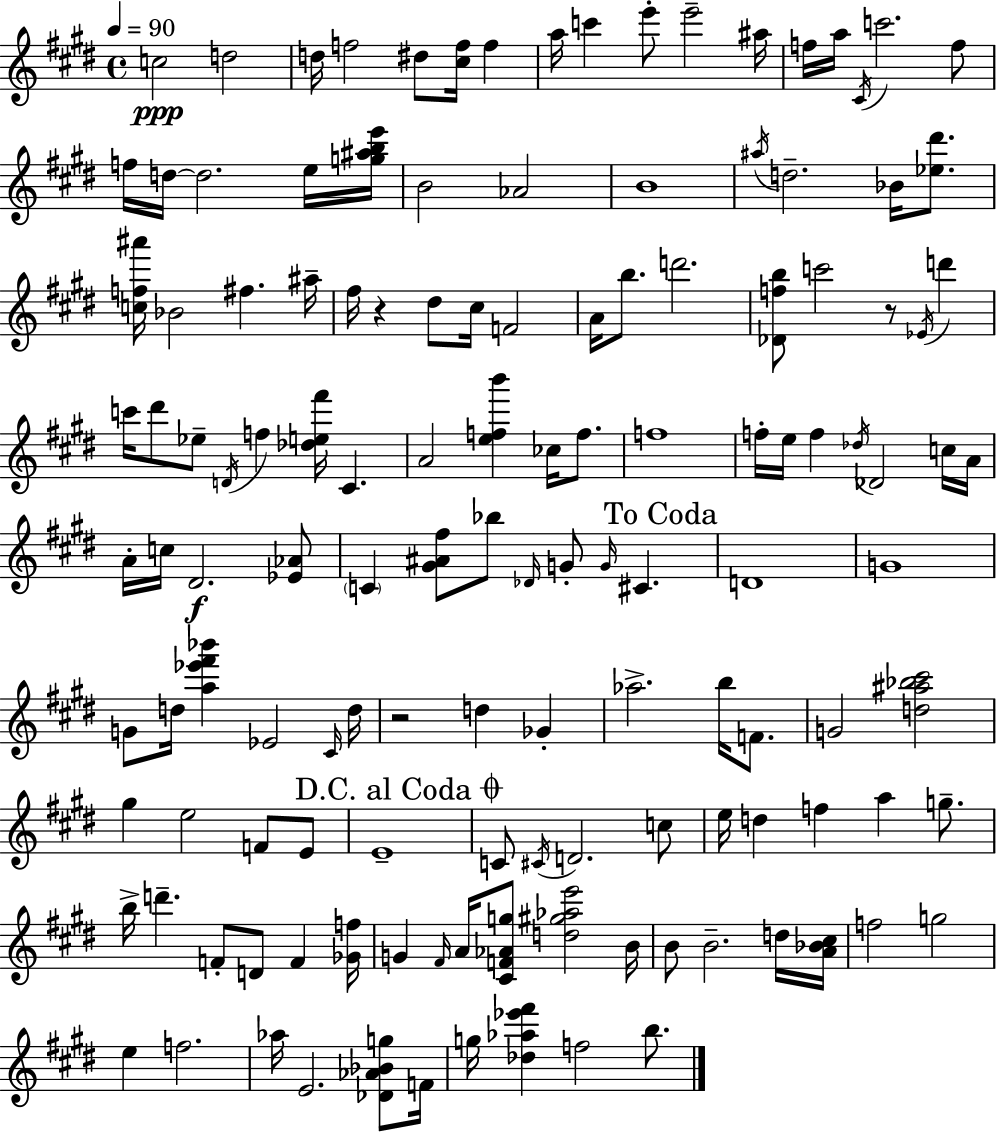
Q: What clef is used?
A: treble